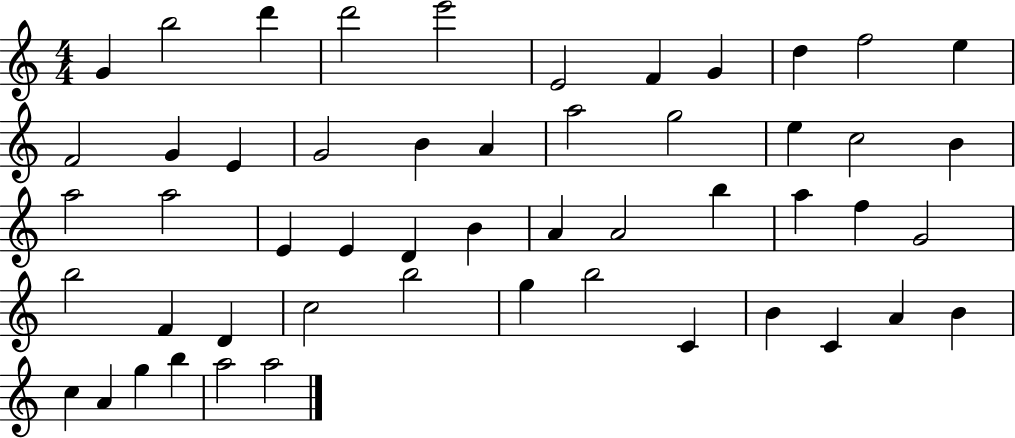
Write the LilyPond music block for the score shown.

{
  \clef treble
  \numericTimeSignature
  \time 4/4
  \key c \major
  g'4 b''2 d'''4 | d'''2 e'''2 | e'2 f'4 g'4 | d''4 f''2 e''4 | \break f'2 g'4 e'4 | g'2 b'4 a'4 | a''2 g''2 | e''4 c''2 b'4 | \break a''2 a''2 | e'4 e'4 d'4 b'4 | a'4 a'2 b''4 | a''4 f''4 g'2 | \break b''2 f'4 d'4 | c''2 b''2 | g''4 b''2 c'4 | b'4 c'4 a'4 b'4 | \break c''4 a'4 g''4 b''4 | a''2 a''2 | \bar "|."
}